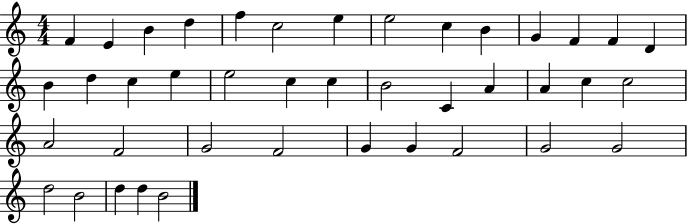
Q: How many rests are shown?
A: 0